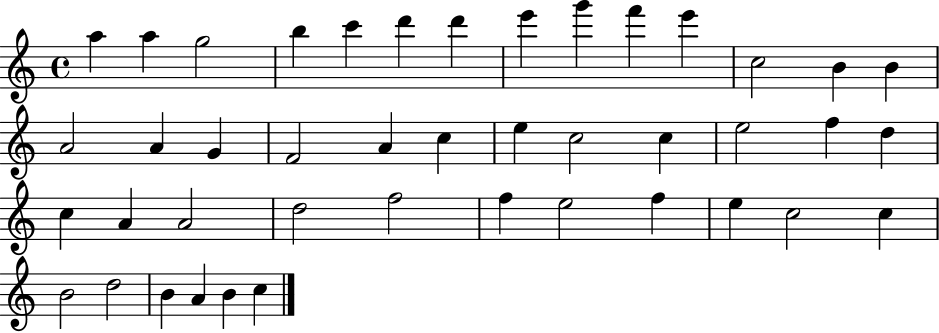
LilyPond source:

{
  \clef treble
  \time 4/4
  \defaultTimeSignature
  \key c \major
  a''4 a''4 g''2 | b''4 c'''4 d'''4 d'''4 | e'''4 g'''4 f'''4 e'''4 | c''2 b'4 b'4 | \break a'2 a'4 g'4 | f'2 a'4 c''4 | e''4 c''2 c''4 | e''2 f''4 d''4 | \break c''4 a'4 a'2 | d''2 f''2 | f''4 e''2 f''4 | e''4 c''2 c''4 | \break b'2 d''2 | b'4 a'4 b'4 c''4 | \bar "|."
}